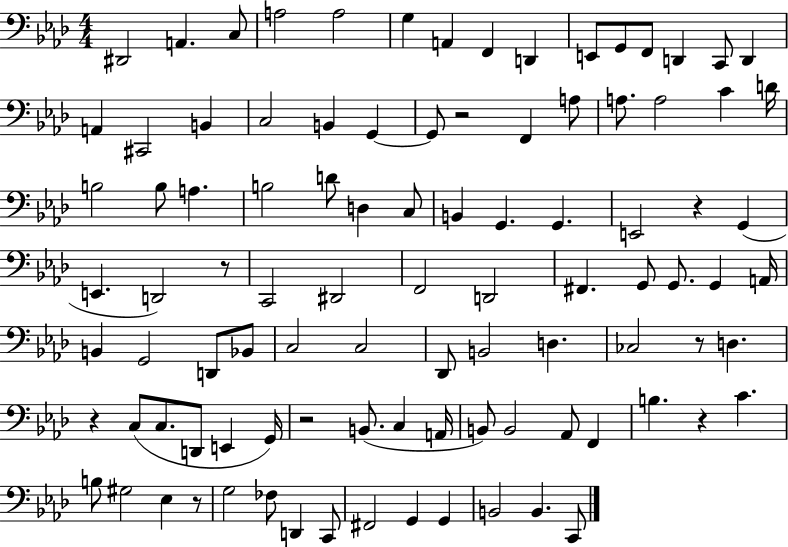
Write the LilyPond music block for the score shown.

{
  \clef bass
  \numericTimeSignature
  \time 4/4
  \key aes \major
  dis,2 a,4. c8 | a2 a2 | g4 a,4 f,4 d,4 | e,8 g,8 f,8 d,4 c,8 d,4 | \break a,4 cis,2 b,4 | c2 b,4 g,4~ | g,8 r2 f,4 a8 | a8. a2 c'4 d'16 | \break b2 b8 a4. | b2 d'8 d4 c8 | b,4 g,4. g,4. | e,2 r4 g,4( | \break e,4. d,2) r8 | c,2 dis,2 | f,2 d,2 | fis,4. g,8 g,8. g,4 a,16 | \break b,4 g,2 d,8 bes,8 | c2 c2 | des,8 b,2 d4. | ces2 r8 d4. | \break r4 c8( c8. d,8 e,4 g,16) | r2 b,8.( c4 a,16 | b,8) b,2 aes,8 f,4 | b4. r4 c'4. | \break b8 gis2 ees4 r8 | g2 fes8 d,4 c,8 | fis,2 g,4 g,4 | b,2 b,4. c,8 | \break \bar "|."
}